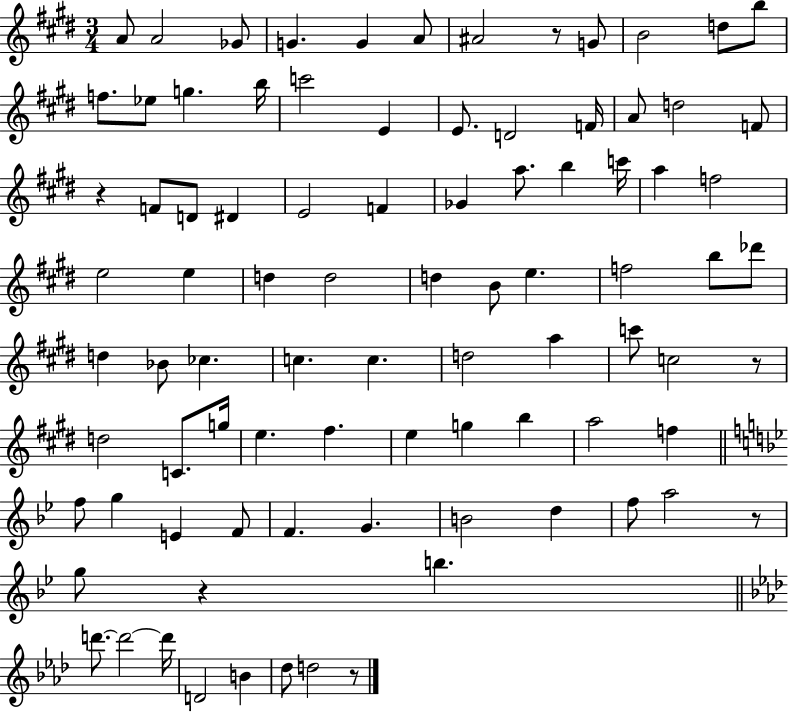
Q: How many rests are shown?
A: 6